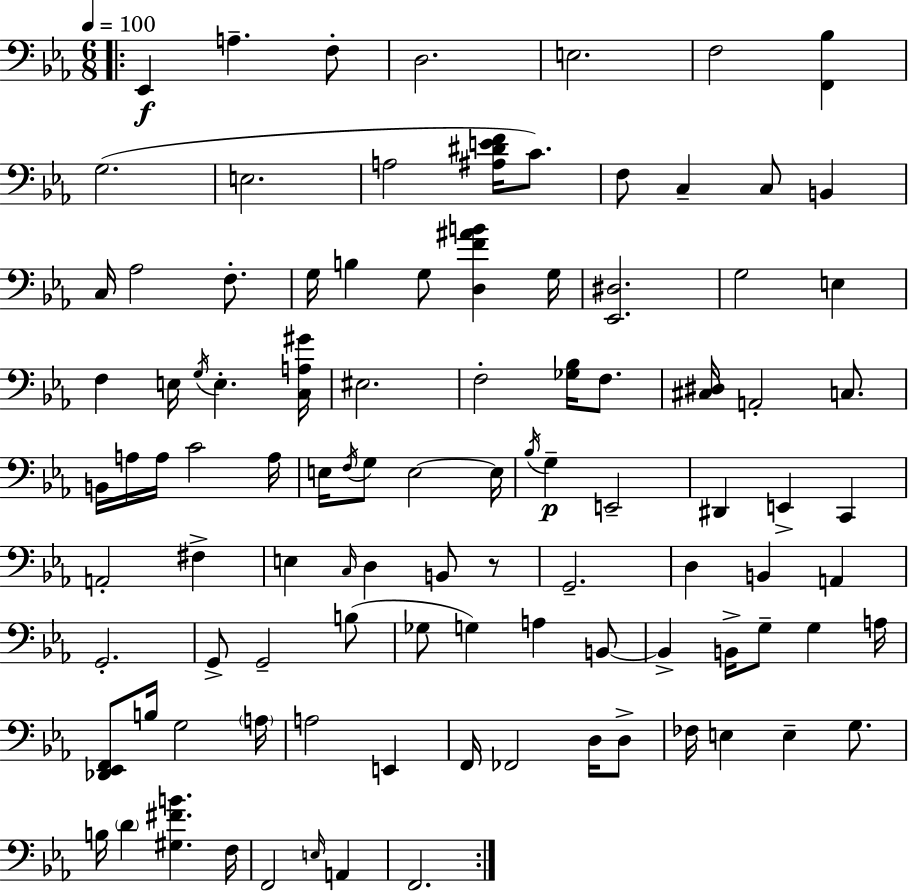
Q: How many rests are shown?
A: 1